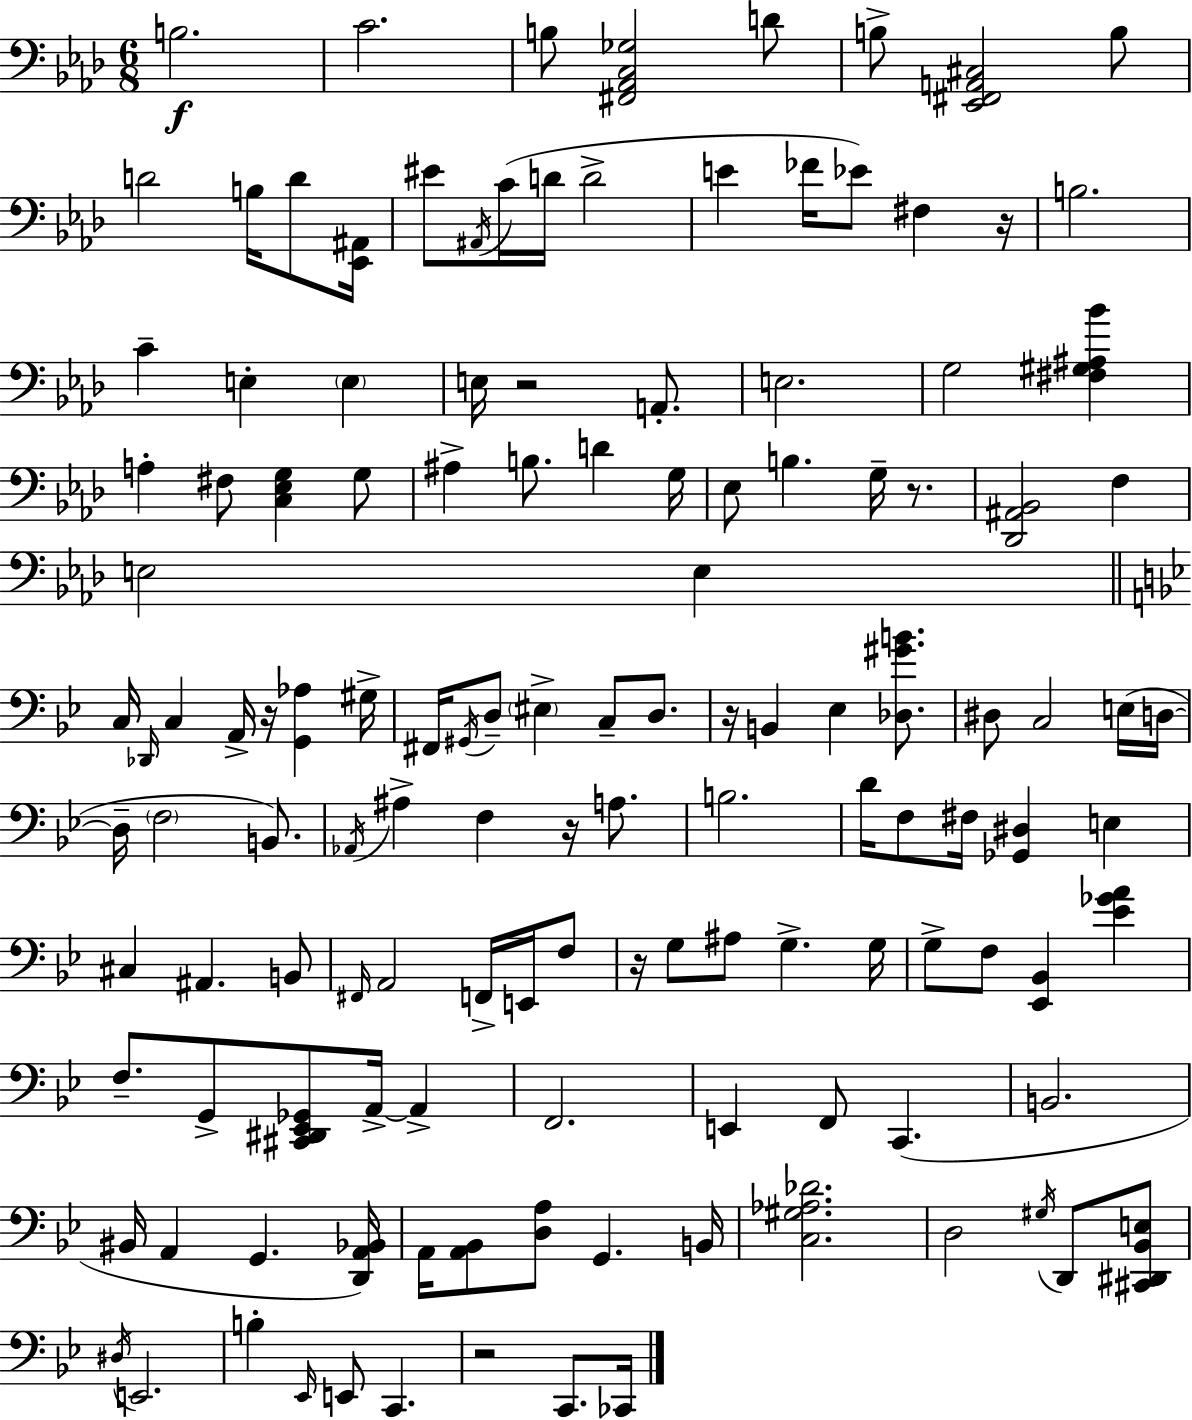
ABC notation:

X:1
T:
M:6/8
L:1/8
K:Ab clef=bass
!f!=B,6 | C6 | =B, [^F,,A,,C,_G,]4 =D | !accent!=B, [E,,^F,,=A,,^C,]4 =B, |
=D4 =B,/2 =D [E,,^A,,]/2 | ^E {/^A,,/2} (C/2 =D/2 !accent!=D4 | =E2 _F/2 _E) ^F,2 z/2 | =B,6 |
!tenuto!C2 .=E,2 =E,2 | =E,/2 z4 .=A,,3/2 | =E,6 | G,4 [^F,^G,^A,B]2 |
.=A,2 ^F, [C,E,G,]2 G, | !accent!^A,2 =B,3/2 =D2 G,/2 | E, =B,3 !tenuto!G,/2 z3/2 | [D,,^A,,B,,]4 F,2 |
=E,4 =E,2 ||
K:Bb clef=bass
C,/2 {_D,,/2} C,2 !accent!A,,/2 z/2 [G,,_A,]2 !accent!^G,/2 | ^F,,/2 {/^G,,/2} !tenuto!D, !accent!^E,2 !tenuto!C, D,3/2 | z/2 =B,,2 E,2 [_D,^G=B]3/2 | ^D, C,4 (=E,/2 =D,/2- |
!tenuto!D,/2 F,4 =B,,3/2) | {/_A,,/2} !accent!^A,2 F,2 z/2 =A,3/2 | =B,6 | D/2 F, ^F,/2 [_G,,^D,]2 =E,2 |
^C,2 ^A,,3 =B,, | {^F,,/2} A,,4 !accent!=F,,/2 =E,,/2 =F, | z/2 G, ^A, !accent!G,3 G,/2 | !accent!G, F, [E,,B,,]2 [E_GA]2 |
!tenuto!F,3/2 !accent!G,, [^C,,^D,,E,,_G,,] !accent!A,,/2- !accent!A,,2 | F,,6 | =E,,2 F,, (C,,3 | =B,,6 |
^B,,/2 A,,2 G,,3 [D,,A,,_B,,]/2) | A,,/2 [A,,B,,] [D,A,] G,,3 =B,,/2 | [C,^G,_A,_D]6 | D,4 {/^G,/2} D,, [^C,,^D,,B,,=E,] |
{/^D,/2} =E,,6 | .=B,2 {E,,/2} =E,, C,,3 | z4 C,,3/2 _C,,/2 |]